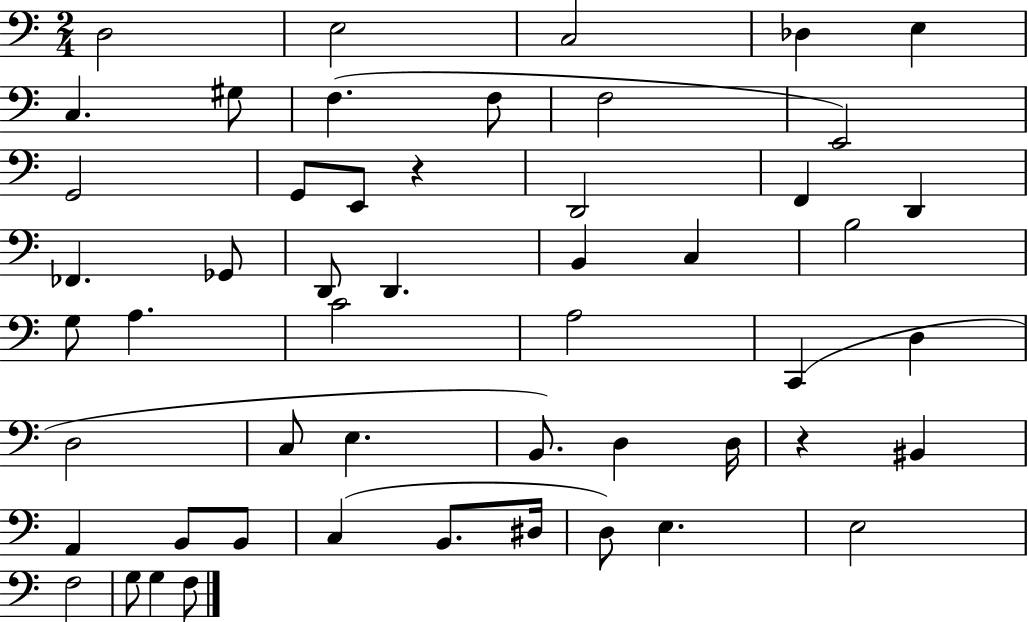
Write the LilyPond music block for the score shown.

{
  \clef bass
  \numericTimeSignature
  \time 2/4
  \key c \major
  d2 | e2 | c2 | des4 e4 | \break c4. gis8 | f4.( f8 | f2 | e,2) | \break g,2 | g,8 e,8 r4 | d,2 | f,4 d,4 | \break fes,4. ges,8 | d,8 d,4. | b,4 c4 | b2 | \break g8 a4. | c'2 | a2 | c,4( d4 | \break d2 | c8 e4. | b,8.) d4 d16 | r4 bis,4 | \break a,4 b,8 b,8 | c4( b,8. dis16 | d8) e4. | e2 | \break f2 | g8 g4 f8 | \bar "|."
}